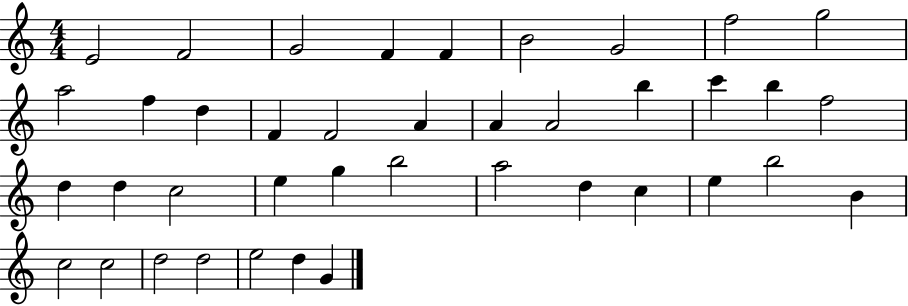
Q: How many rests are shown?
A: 0